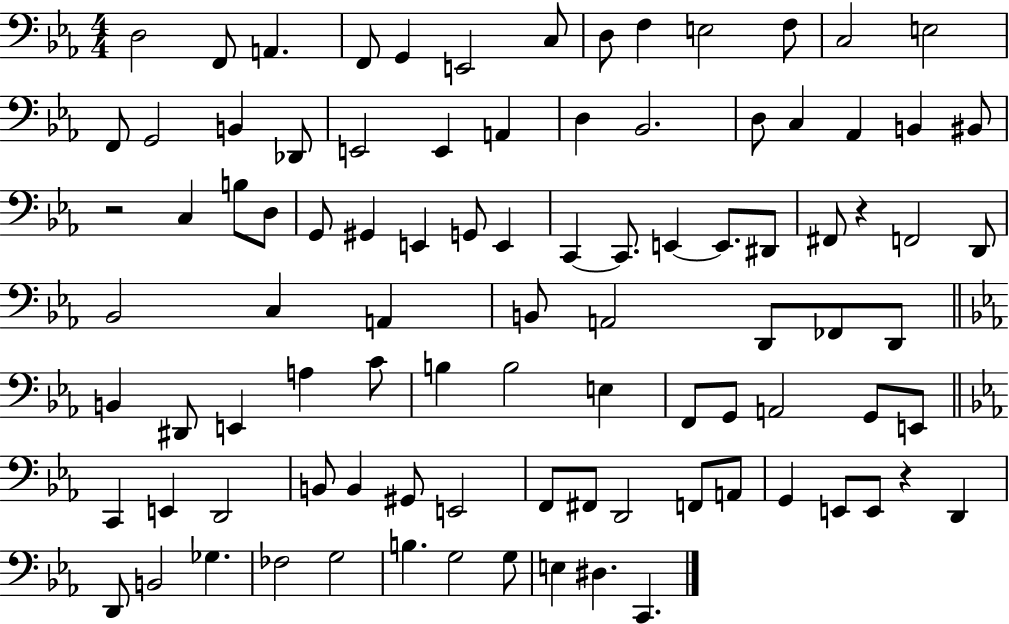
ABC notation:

X:1
T:
M:4/4
L:1/8
K:Eb clef=bass
D,4 F,, =A,,3 | F,, G,,2 =E,,4 C, | D, F,2 =E,4 F, | C,4 =E,4 |
F,, G,,4 =B,,2 _D,, | =E,,4 =E,,2 =A,,2 | D,2 B,,6 | D, C,2 A,,2 =B,,2 ^B,, |
z4 C,2 =B, D, | G,, ^G,,2 =E,,2 =G,, =E,,2 | C,,2- C,,3/2 =E,,2- =E,,3/2 ^D,, | ^F,, z2 =F,,4 D,, |
B,,4 C,2 =A,,2 | =B,, =A,,4 D,, _F,, D,, ||
K:Cm clef=bass
=B,,2 ^D,, =E,,2 =A,2 C | =B,2 =B,4 =E,2 | F,, G,, =A,,4 G,, =E,, ||
K:Eb clef=bass
C,,2 =E,,2 D,,4 | =B,, =B,,2 ^G,, =E,,4 | F,, ^F,, D,,4 =F,, =A,, | G,,2 =E,, =E,, z2 D,,2 |
D,, =B,,4 _G,3 | _F,4 G,4 | =B,3 G,4 G, | =E,2 ^D,3 C,,3 |]